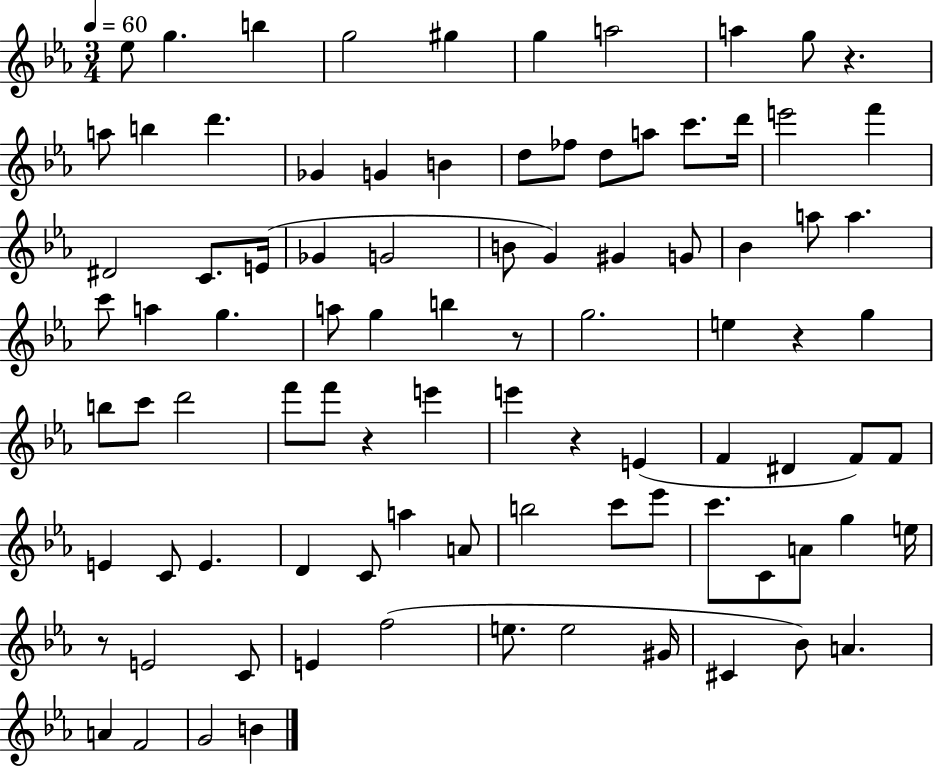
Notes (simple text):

Eb5/e G5/q. B5/q G5/h G#5/q G5/q A5/h A5/q G5/e R/q. A5/e B5/q D6/q. Gb4/q G4/q B4/q D5/e Fb5/e D5/e A5/e C6/e. D6/s E6/h F6/q D#4/h C4/e. E4/s Gb4/q G4/h B4/e G4/q G#4/q G4/e Bb4/q A5/e A5/q. C6/e A5/q G5/q. A5/e G5/q B5/q R/e G5/h. E5/q R/q G5/q B5/e C6/e D6/h F6/e F6/e R/q E6/q E6/q R/q E4/q F4/q D#4/q F4/e F4/e E4/q C4/e E4/q. D4/q C4/e A5/q A4/e B5/h C6/e Eb6/e C6/e. C4/e A4/e G5/q E5/s R/e E4/h C4/e E4/q F5/h E5/e. E5/h G#4/s C#4/q Bb4/e A4/q. A4/q F4/h G4/h B4/q